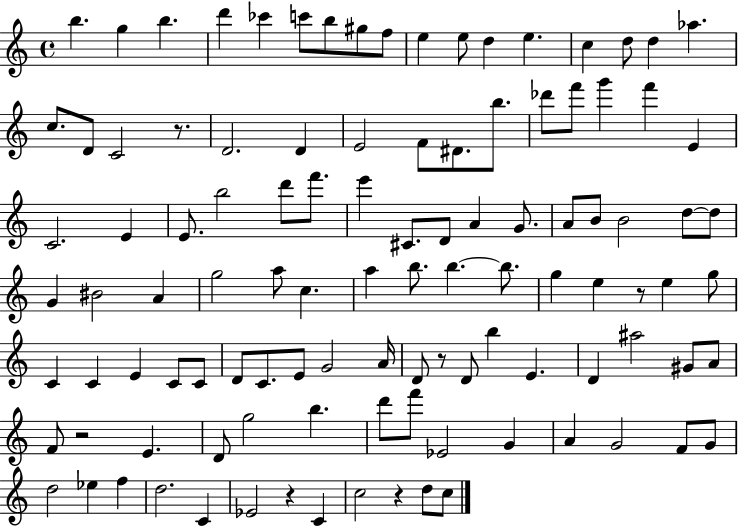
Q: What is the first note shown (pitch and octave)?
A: B5